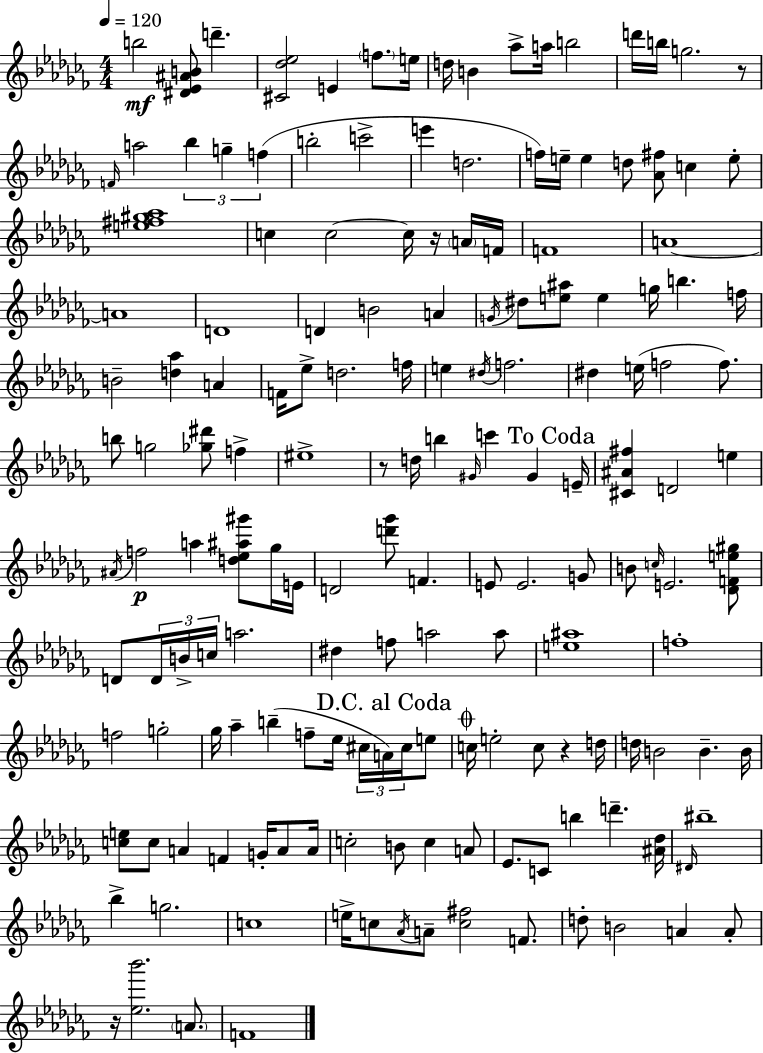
{
  \clef treble
  \numericTimeSignature
  \time 4/4
  \key aes \minor
  \tempo 4 = 120
  b''2\mf <dis' ees' ais' b'>8 d'''4.-- | <cis' des'' ees''>2 e'4 \parenthesize f''8. e''16 | d''16 b'4 aes''8-> a''16 b''2 | d'''16 b''16 g''2. r8 | \break \grace { f'16 } a''2 \tuplet 3/2 { bes''4 g''4-- f''4( } | b''2-. c'''2-> | e'''4 d''2. | f''16) e''16-- e''4 d''8 <aes' fis''>8 c''4 e''8-. | \break <e'' fis'' gis'' aes''>1 | c''4 c''2~ c''16 r16 \parenthesize a'16 f'16 | f'1 | a'1~ | \break a'1 | d'1 | d'4 b'2 a'4 | \acciaccatura { g'16 } dis''8 <e'' ais''>8 e''4 g''16 b''4. f''16 | \break b'2-- <d'' aes''>4 a'4 | f'16 ees''8-> d''2. f''16 | e''4 \acciaccatura { dis''16 } f''2. | dis''4 e''16( f''2 f''8.) | \break b''8 g''2 <ges'' dis'''>8 f''4-> | eis''1-> | r8 d''16 b''4 \grace { gis'16 } c'''4 gis'4 e'16-- | \once \override Score.RehearsalMark.break-visibility = #begin-of-line-invisible \once \override Score.RehearsalMark.self-alignment-X = #RIGHT \mark "To Coda" <cis' ais' fis''>4 d'2 e''4 | \break \acciaccatura { ais'16 }\p f''2 a''4 <d'' ees'' ais'' gis'''>8 ges''16 e'16 | d'2 <d''' ges'''>8 f'4. | e'8 e'2. g'8 | b'8 \grace { c''16 } e'2. <des' f' e'' gis''>8 | \break d'8 \tuplet 3/2 { d'16 b'16-> c''16 } a''2. | dis''4 f''8 a''2 a''8 | <e'' ais''>1 | f''1-. | \break f''2 g''2-. | ges''16 aes''4-- b''4--( f''8-- ees''16 \tuplet 3/2 { cis''16 a'16) cis''16 } e''8 | \once \override Score.RehearsalMark.break-visibility = #begin-of-line-invisible \once \override Score.RehearsalMark.self-alignment-X = #RIGHT \mark "D.C. al Coda" <>^\markup { \musicglyph "scripts.coda" } c''16 e''2-. c''8 r4 d''16 | d''16 b'2 b'4.-- b'16 | \break <c'' e''>8 c''8 a'4 f'4 g'16-. a'8 a'16 | c''2-. b'8 c''4 a'8 | ees'8. c'8 b''4 d'''4.-- <ais' des''>16 | \grace { dis'16 } bis''1-- | \break bes''4-> g''2. | c''1 | e''16-> c''8 \acciaccatura { aes'16 } a'8-- <c'' fis''>2 f'8. | d''8-. b'2 a'4 a'8-. | \break r16 <ees'' bes'''>2. \parenthesize a'8. | f'1 | \bar "|."
}